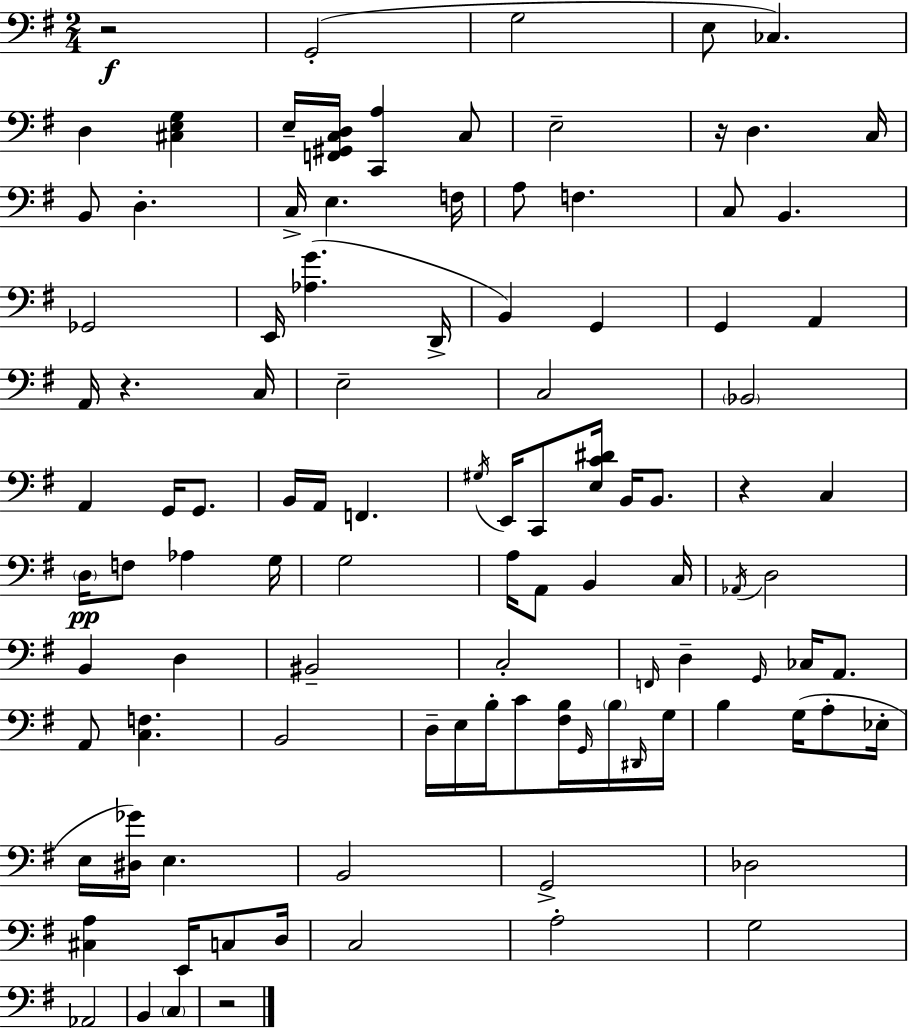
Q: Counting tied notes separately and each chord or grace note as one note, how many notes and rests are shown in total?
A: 105